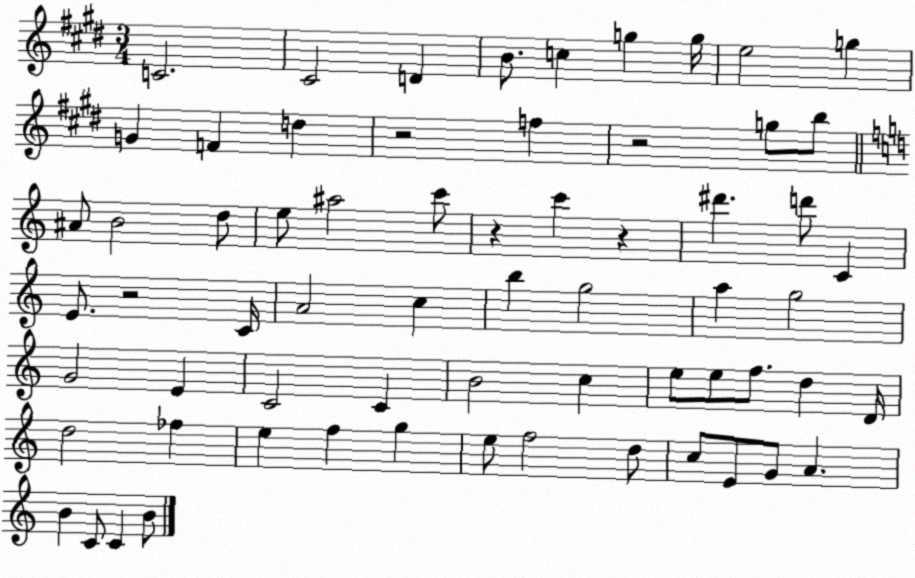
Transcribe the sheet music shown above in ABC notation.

X:1
T:
M:3/4
L:1/8
K:E
=C6 | C4 =D2 | B3/2 =c2 =g2 =g/2 | e4 =g2 |
=G2 =F2 =d2 | z4 =f2 | z4 =g b ||
K:Am
^A B4 d | e ^a4 c' | z2 c'2 z2 | ^d'3 =d' C2 |
E3/2 z4 C/2 | A4 c2 | b2 g4 | a2 g4 |
G4 E2 | C4 C2 | B4 c2 | e e f3/2 d2 D/2 |
d4 _f2 | e2 f2 g2 | e f4 d | c E G A3 |
B2 C C2 B |]